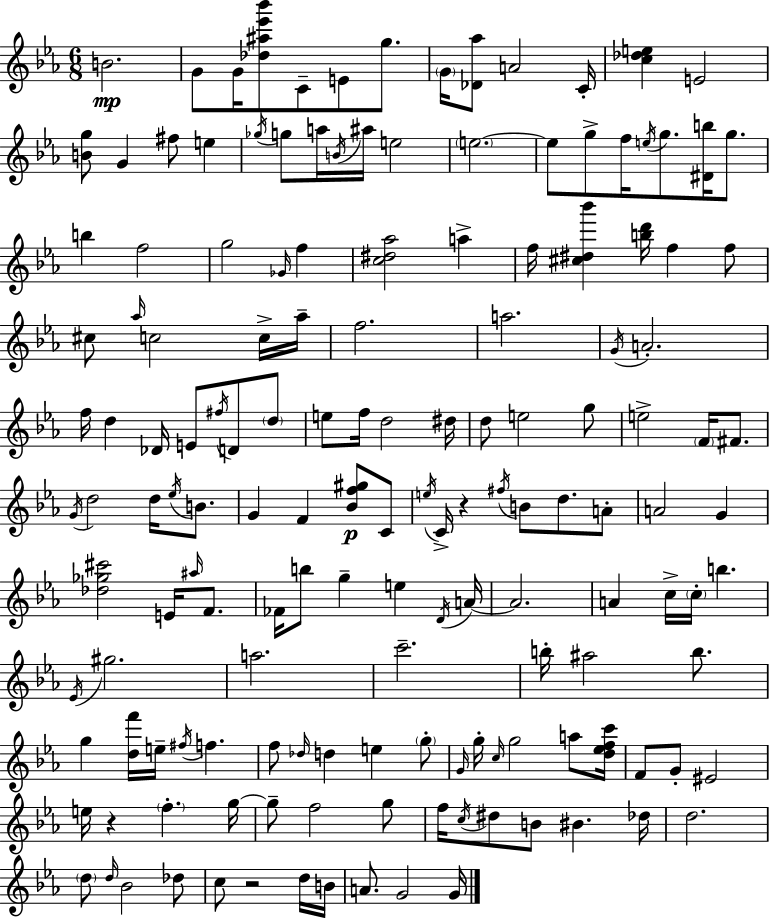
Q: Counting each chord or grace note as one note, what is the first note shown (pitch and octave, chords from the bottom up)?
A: B4